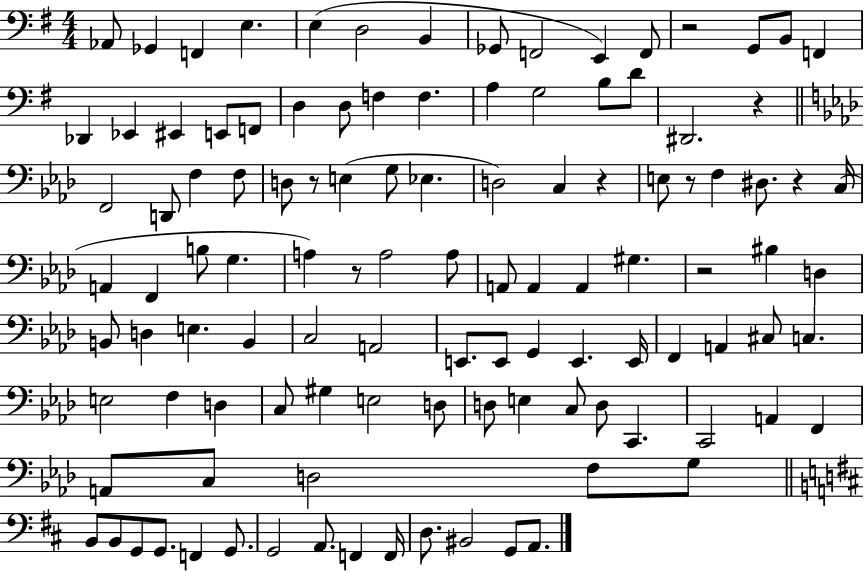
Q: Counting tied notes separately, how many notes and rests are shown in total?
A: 112